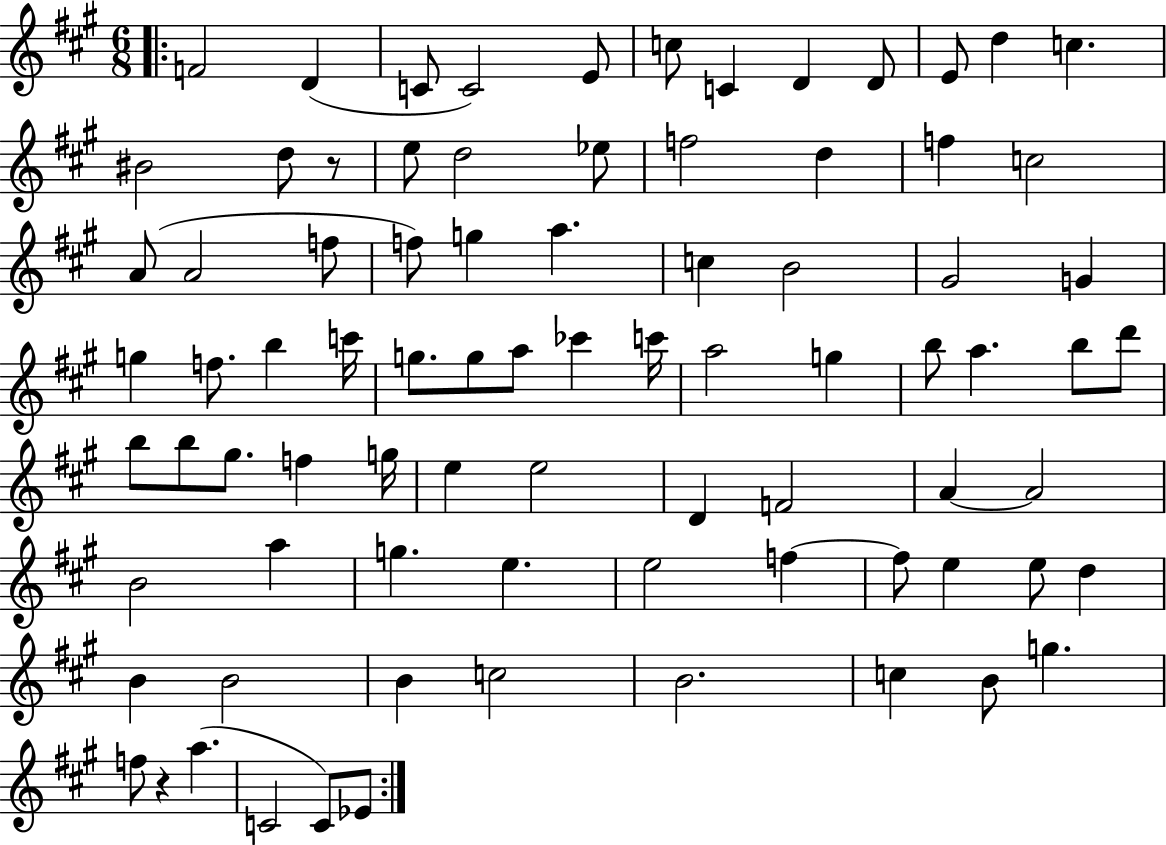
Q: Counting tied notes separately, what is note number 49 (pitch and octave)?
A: G#5